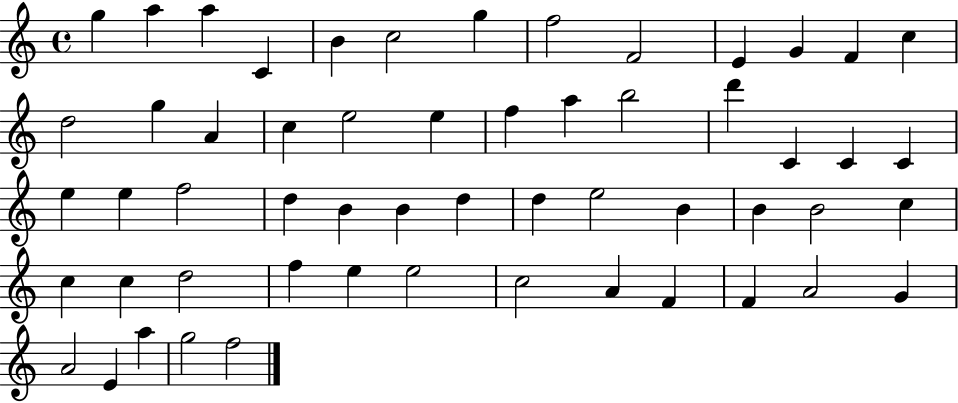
G5/q A5/q A5/q C4/q B4/q C5/h G5/q F5/h F4/h E4/q G4/q F4/q C5/q D5/h G5/q A4/q C5/q E5/h E5/q F5/q A5/q B5/h D6/q C4/q C4/q C4/q E5/q E5/q F5/h D5/q B4/q B4/q D5/q D5/q E5/h B4/q B4/q B4/h C5/q C5/q C5/q D5/h F5/q E5/q E5/h C5/h A4/q F4/q F4/q A4/h G4/q A4/h E4/q A5/q G5/h F5/h